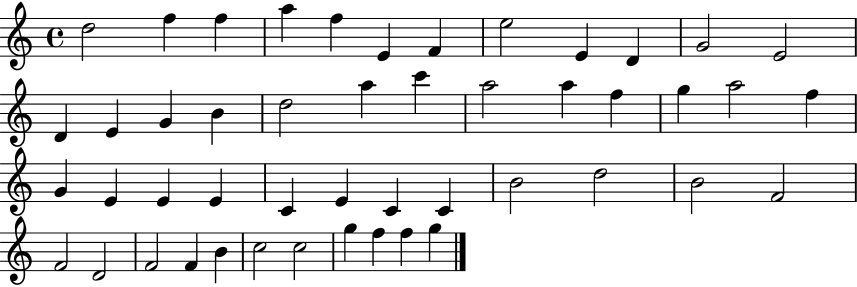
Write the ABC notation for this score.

X:1
T:
M:C
L:1/8
K:C
d4 f2 f2 | a2 f2 E2 F2 | e4 E2 D2 | G4 E4 |
D2 E2 G2 B2 | d4 a2 c'2 | a4 a2 f2 | g2 a4 f2 |
G2 E2 E2 E2 | C2 E2 C2 C2 | B4 d4 | B4 F4 |
F4 D4 | F4 F2 B2 | c4 c4 | g2 f2 f2 g2 |]